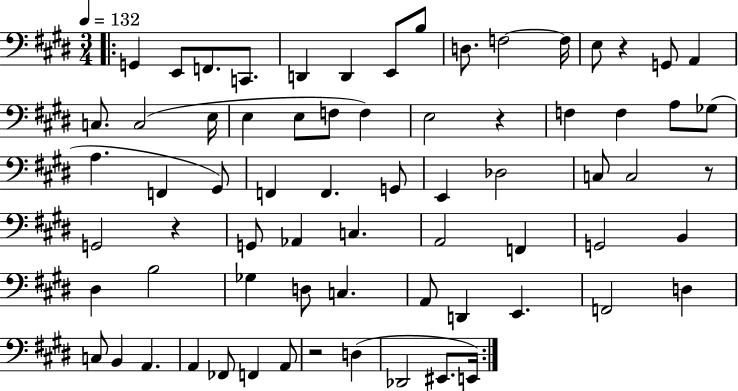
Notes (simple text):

G2/q E2/e F2/e. C2/e. D2/q D2/q E2/e B3/e D3/e. F3/h F3/s E3/e R/q G2/e A2/q C3/e. C3/h E3/s E3/q E3/e F3/e F3/q E3/h R/q F3/q F3/q A3/e Gb3/e A3/q. F2/q G#2/e F2/q F2/q. G2/e E2/q Db3/h C3/e C3/h R/e G2/h R/q G2/e Ab2/q C3/q. A2/h F2/q G2/h B2/q D#3/q B3/h Gb3/q D3/e C3/q. A2/e D2/q E2/q. F2/h D3/q C3/e B2/q A2/q. A2/q Fb2/e F2/q A2/e R/h D3/q Db2/h E#2/e. E2/s